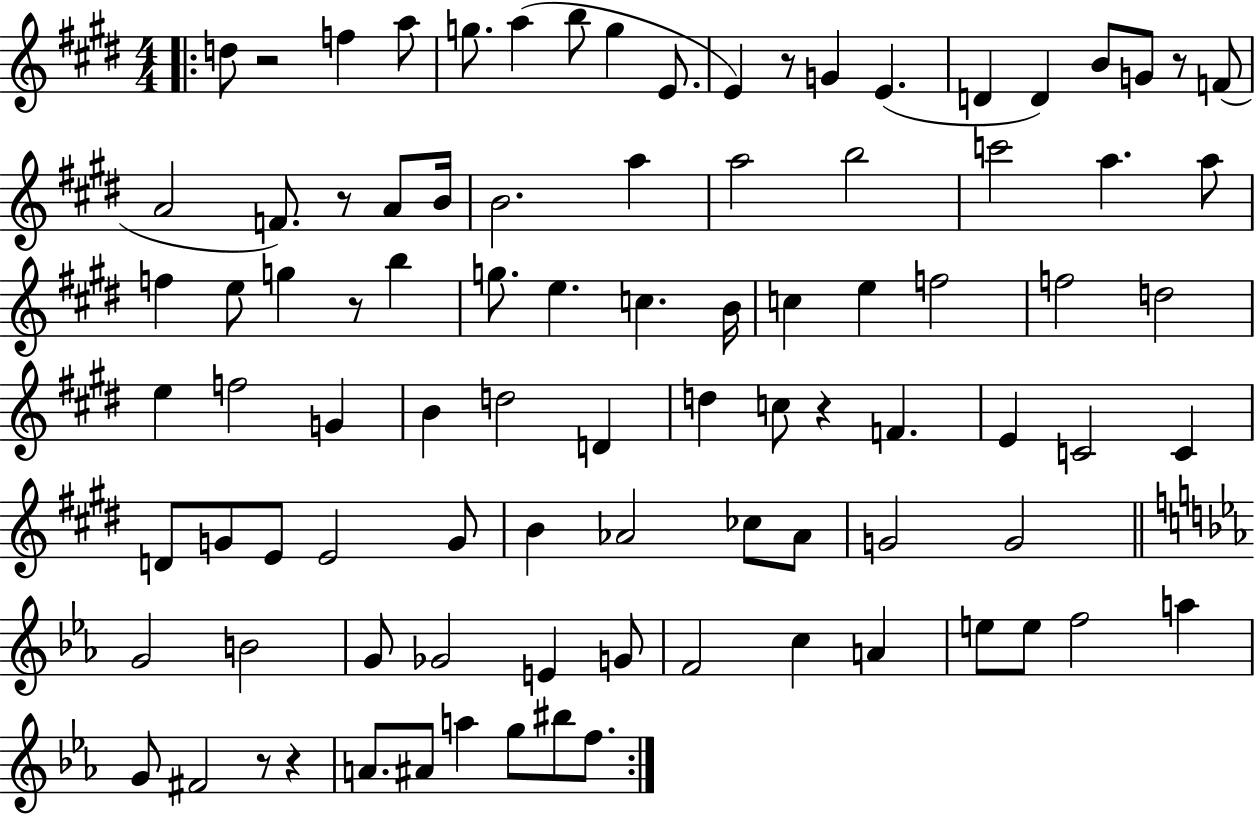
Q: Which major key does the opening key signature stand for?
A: E major